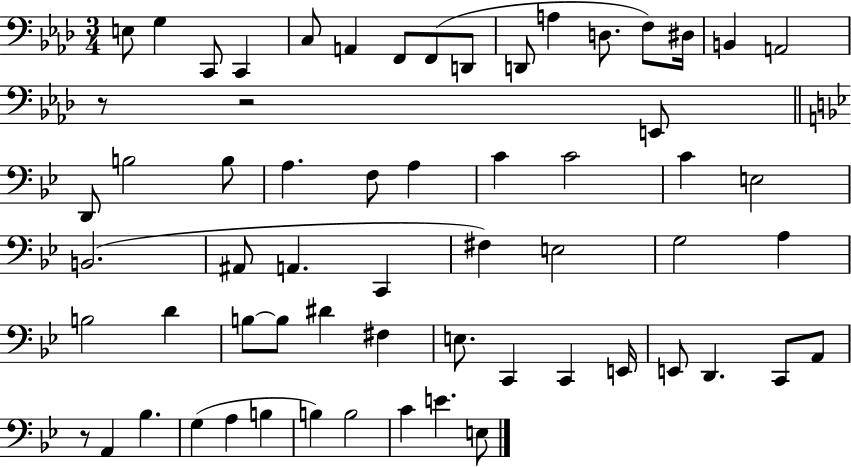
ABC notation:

X:1
T:
M:3/4
L:1/8
K:Ab clef=bass
=E, G,2 C,, C,,2 | C, =A,,2 F,, (F,, =D,, | =D,, =A,2 =D,3/2 F,) ^D,/2 | =B,,2 =A,,4 |
z z4 =E,, ||
K:Bb clef=bass
D,, =B,4 =B, | A,3 F, A,2 | C2 C4 | C2 =E,4 |
(=B,,6 | ^A,, =A,,3 C,,2 | ^F,2) =E,4 | G,4 A,2 |
=B,4 D2 | =B,- =B, ^D2 ^F,2 | =E,3/2 C,,2 C,,2 =E,,/2 | =E,, D,,3 C,, A,, |
z A,,2 B,3 | (G,2 A,2 =B,2 | =B,2) =B,4 | C2 =E3 =E, |]